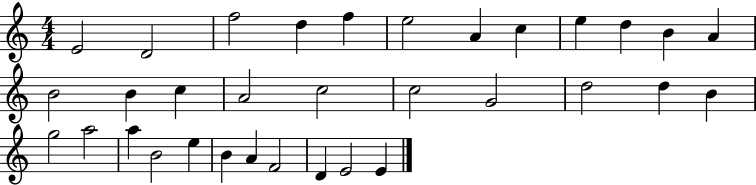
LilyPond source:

{
  \clef treble
  \numericTimeSignature
  \time 4/4
  \key c \major
  e'2 d'2 | f''2 d''4 f''4 | e''2 a'4 c''4 | e''4 d''4 b'4 a'4 | \break b'2 b'4 c''4 | a'2 c''2 | c''2 g'2 | d''2 d''4 b'4 | \break g''2 a''2 | a''4 b'2 e''4 | b'4 a'4 f'2 | d'4 e'2 e'4 | \break \bar "|."
}